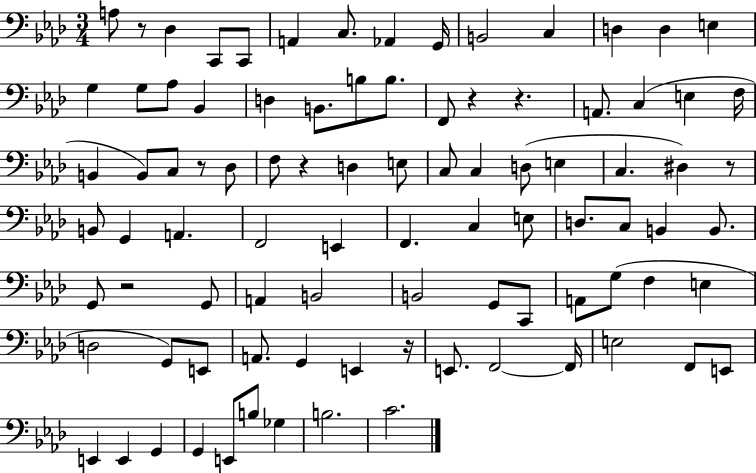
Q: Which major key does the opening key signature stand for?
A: Ab major